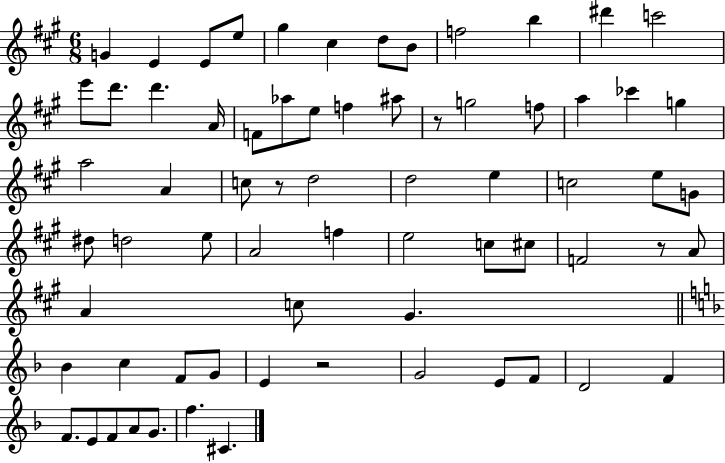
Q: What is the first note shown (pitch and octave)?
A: G4